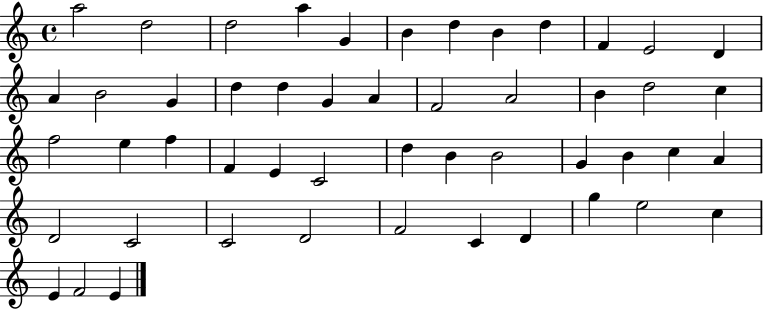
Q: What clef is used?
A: treble